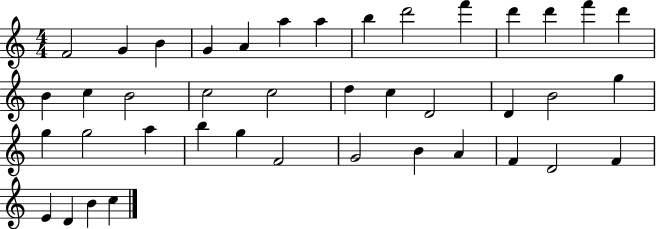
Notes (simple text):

F4/h G4/q B4/q G4/q A4/q A5/q A5/q B5/q D6/h F6/q D6/q D6/q F6/q D6/q B4/q C5/q B4/h C5/h C5/h D5/q C5/q D4/h D4/q B4/h G5/q G5/q G5/h A5/q B5/q G5/q F4/h G4/h B4/q A4/q F4/q D4/h F4/q E4/q D4/q B4/q C5/q